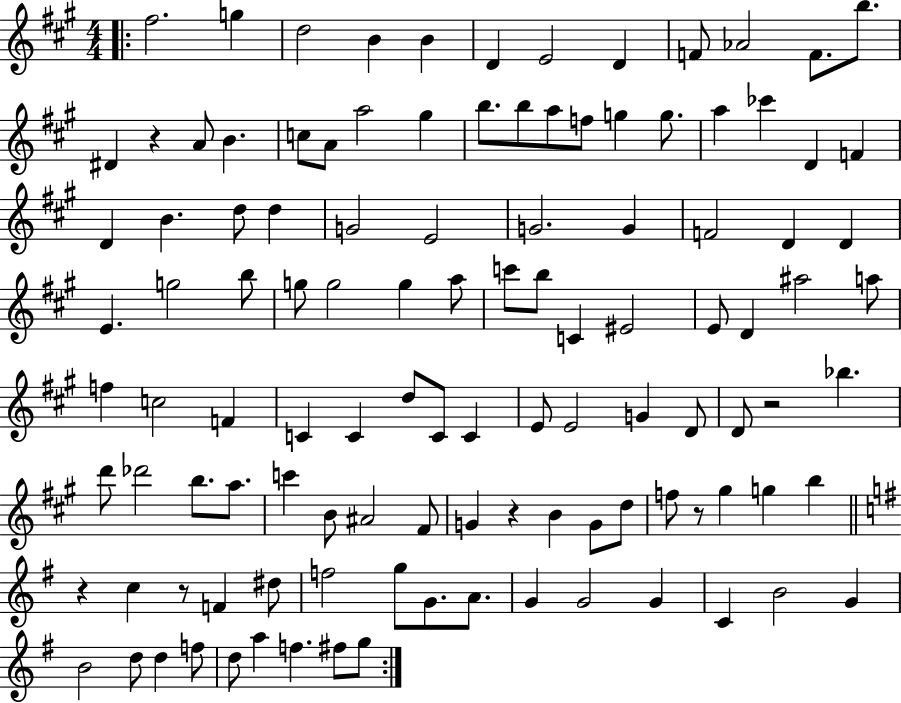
X:1
T:
M:4/4
L:1/8
K:A
|: f6 =g2 | d4 B2 B2 | D2 E4 D2 | =F _A4 =F3/2 b3/2 |
^D2 z2 A B3 | =c A a4 g2 | b3/2 b a =f =g2 =g3/2 | a2 _c'2 D2 =F2 |
D2 B3 d d2 | =G4 E4 | =G6 =G2 | =F4 D2 D2 |
E3 =g4 b | =g =g4 =g2 a | =c' b =C2 ^E4 | E D2 ^a4 =a |
=f2 =c4 =F2 | =C2 =C2 d =C =C2 | E E4 =G2 D | D z4 _b3 |
d' _d'4 b3/2 a3/2 | =c'2 B ^A4 F | =G2 z2 B2 =G d | =f z g2 =g2 b2 ||
K:G
z2 c2 z =F2 ^d | =f4 g G3/2 A3/2 | G2 G4 G2 | C2 B4 G2 |
B4 d d2 =f | d a2 =f3 ^f g :|